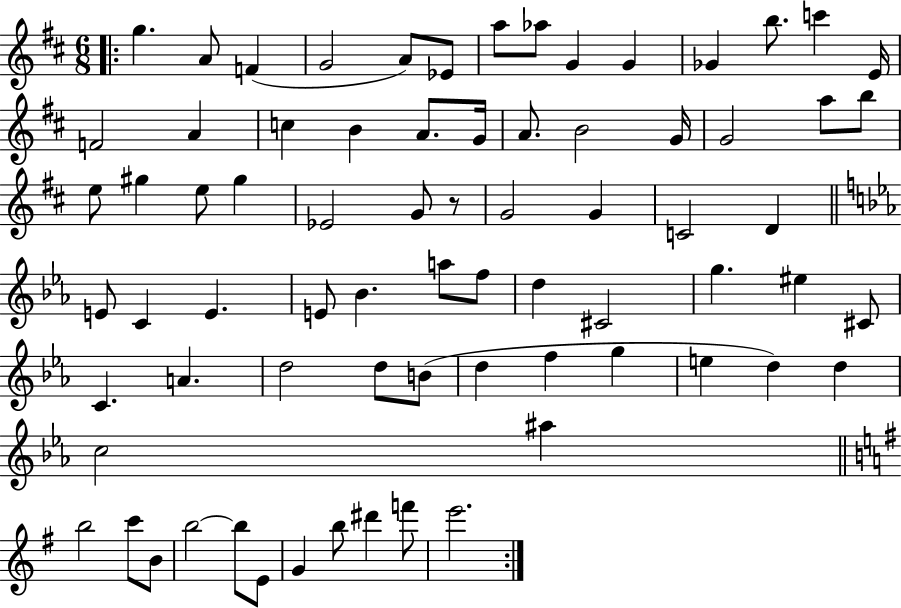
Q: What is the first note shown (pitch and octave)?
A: G5